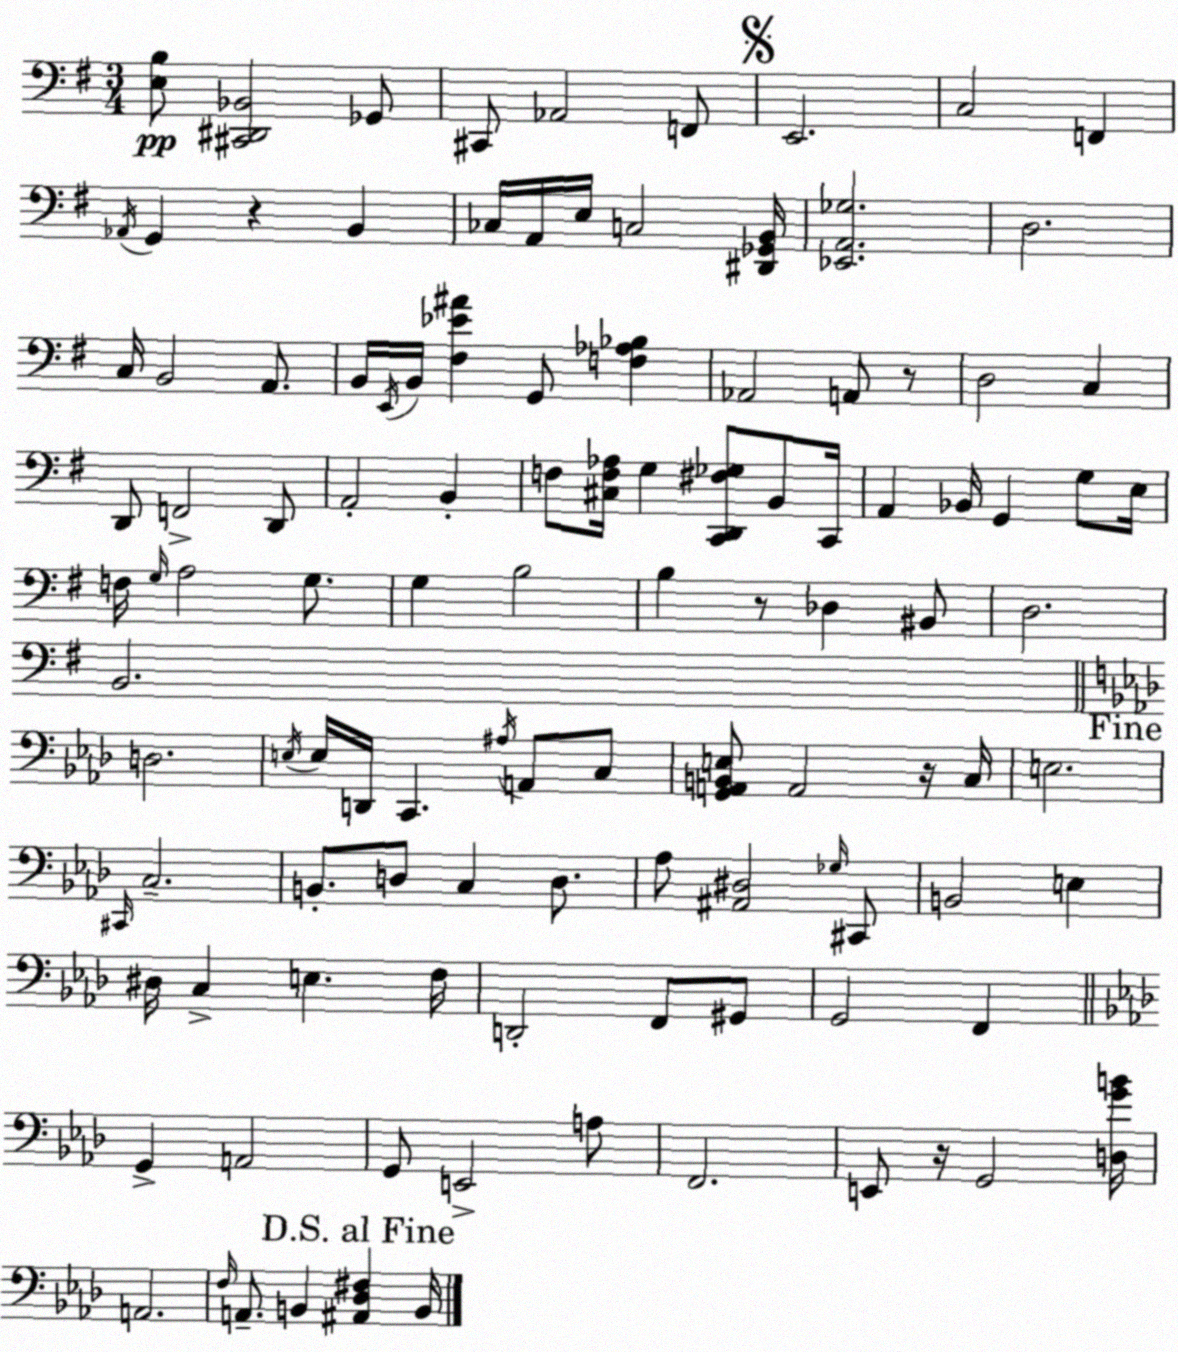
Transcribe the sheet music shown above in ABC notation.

X:1
T:
M:3/4
L:1/8
K:Em clef=bass
!pp![E,B,] [^C,,^D,,_B,,]4 _G,, | ^C,, _A,,4 =F,, !segno!| E,,6 | C,4 =F,,2 |
{/_A,,/2} G,,2 z2 B,,2 | _C,/2 A,,/2 E,/2 =C,4 [^D,,_G,,B,,]/2 | [_E,,A,,_G,]6 | D,6 |
C,/2 B,,4 A,,3/2 | B,,/2 {/E,,/2} B,,/2 [F,_E^A]2 G,, [=F,_A,_B,]2 | _A,,4 =A,, z | D,4 C,2 |
D,, !accent!=F,,4 D,, | .A,,4 .B,,2 | =F, [^C,=F,_A,]/2 G,2 [=C,,D,,^F,_G,] B,, =C,,/2 | A,,2 _B,,/2 G,,2 G, E,/2 |
=F,/2 {G,/2} A,4 G,3/2 | G,2 B,4 | B,2 z _D,2 ^B,, | D,6 |
B,,6 ||
K:Ab clef=bass
=D,6 | {/=E,/2} =E,/2 =D,,/2 C,,3 {/^A,/2} =A,, C, | [G,,=A,,=B,,=E,] =A,,4 z/2 C,/2 | =E,6 "^Fine"|
{^C,,/2} !tenuto!=C,6 | .=B,,3/2 =D, C,2 =D,3/2 | A, [^A,,^D,]4 {_G,/2} ^C,, | =B,,4 =E,2 |
^D,/2 !accent!C,2 =E,3 F,/2 | .=D,,4 F,, ^G,, | G,,4 F,,2 ||
K:Fm clef=bass
!accent!G,,2 =A,,4 | G,, !accent!=E,,4 =A, | F,,6 | =E,, z/2 G,,4 [=D,G=B]/2 |
=A,,6 | {F,/2} !tenuto!=A,,3/2 =B,,2 [^A,,D,^F,]2 =B,,/2 "^D.S. al Fine"|]